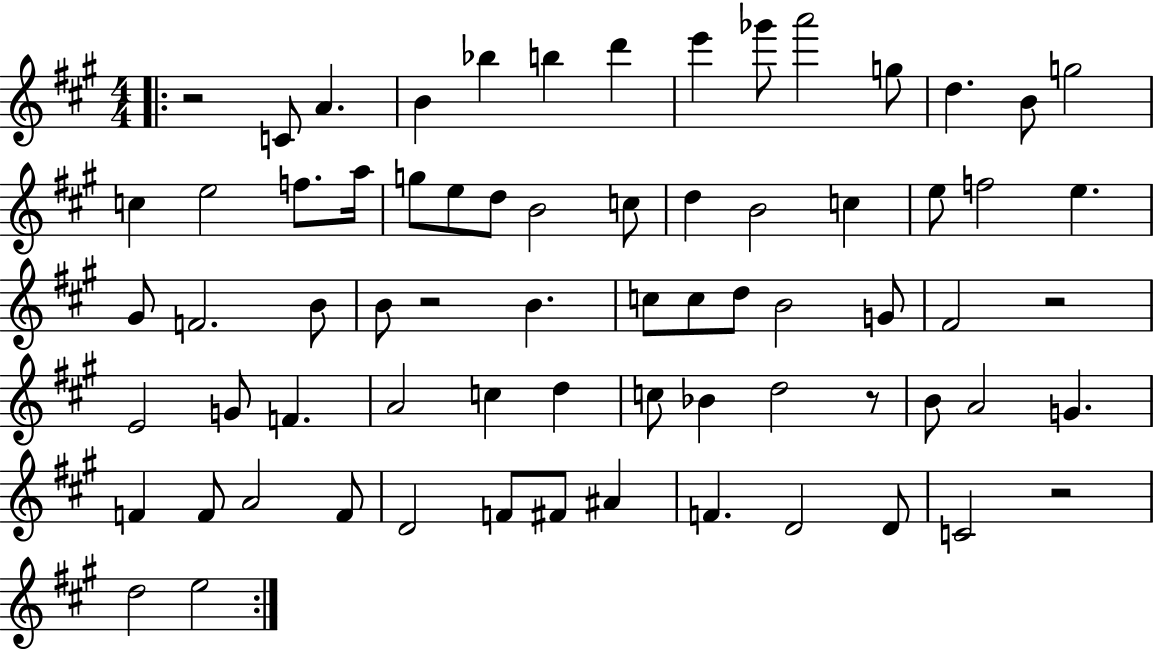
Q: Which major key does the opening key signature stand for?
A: A major